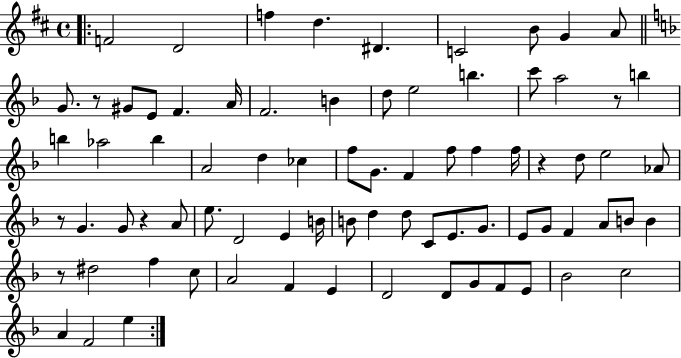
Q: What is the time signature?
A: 4/4